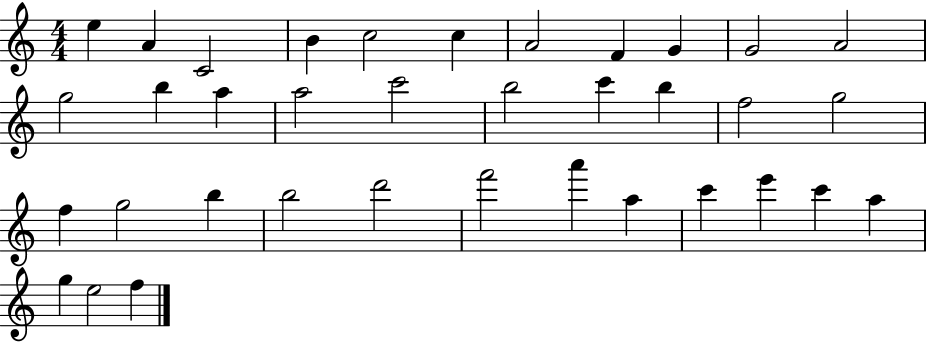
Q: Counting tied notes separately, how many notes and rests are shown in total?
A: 36